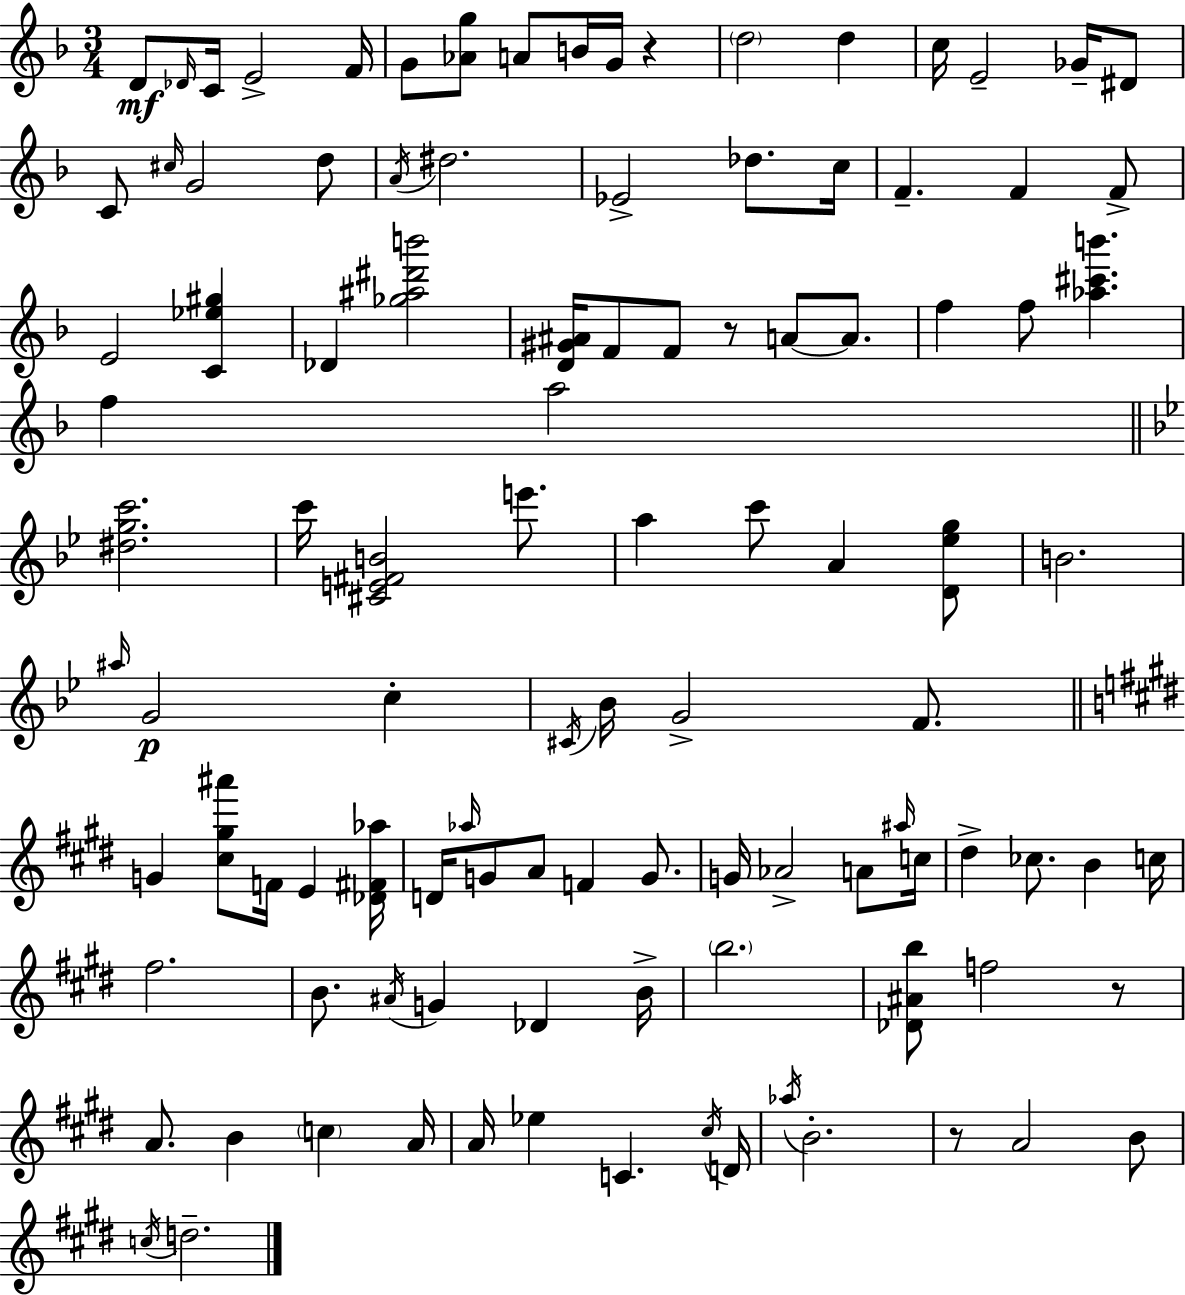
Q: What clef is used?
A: treble